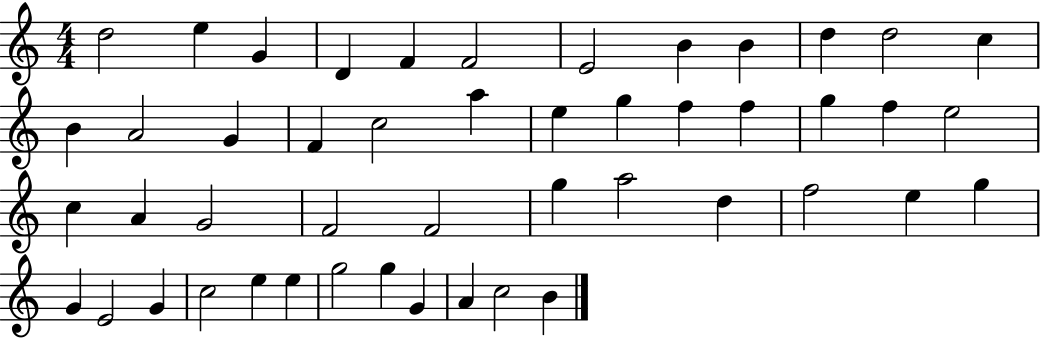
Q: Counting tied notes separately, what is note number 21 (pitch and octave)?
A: F5